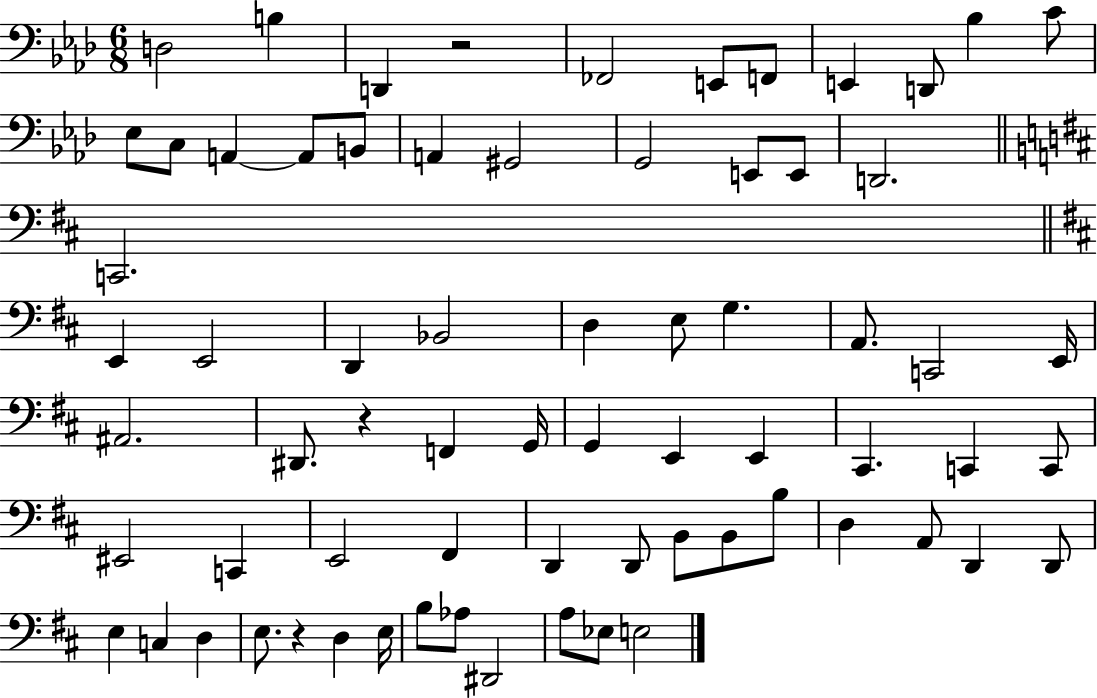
{
  \clef bass
  \numericTimeSignature
  \time 6/8
  \key aes \major
  d2 b4 | d,4 r2 | fes,2 e,8 f,8 | e,4 d,8 bes4 c'8 | \break ees8 c8 a,4~ a,8 b,8 | a,4 gis,2 | g,2 e,8 e,8 | d,2. | \break \bar "||" \break \key b \minor c,2. | \bar "||" \break \key b \minor e,4 e,2 | d,4 bes,2 | d4 e8 g4. | a,8. c,2 e,16 | \break ais,2. | dis,8. r4 f,4 g,16 | g,4 e,4 e,4 | cis,4. c,4 c,8 | \break eis,2 c,4 | e,2 fis,4 | d,4 d,8 b,8 b,8 b8 | d4 a,8 d,4 d,8 | \break e4 c4 d4 | e8. r4 d4 e16 | b8 aes8 dis,2 | a8 ees8 e2 | \break \bar "|."
}